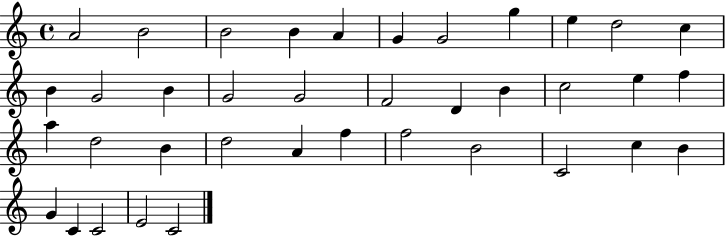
{
  \clef treble
  \time 4/4
  \defaultTimeSignature
  \key c \major
  a'2 b'2 | b'2 b'4 a'4 | g'4 g'2 g''4 | e''4 d''2 c''4 | \break b'4 g'2 b'4 | g'2 g'2 | f'2 d'4 b'4 | c''2 e''4 f''4 | \break a''4 d''2 b'4 | d''2 a'4 f''4 | f''2 b'2 | c'2 c''4 b'4 | \break g'4 c'4 c'2 | e'2 c'2 | \bar "|."
}